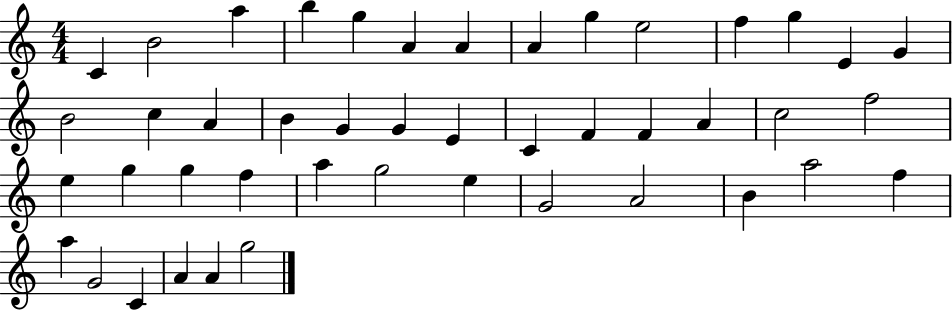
{
  \clef treble
  \numericTimeSignature
  \time 4/4
  \key c \major
  c'4 b'2 a''4 | b''4 g''4 a'4 a'4 | a'4 g''4 e''2 | f''4 g''4 e'4 g'4 | \break b'2 c''4 a'4 | b'4 g'4 g'4 e'4 | c'4 f'4 f'4 a'4 | c''2 f''2 | \break e''4 g''4 g''4 f''4 | a''4 g''2 e''4 | g'2 a'2 | b'4 a''2 f''4 | \break a''4 g'2 c'4 | a'4 a'4 g''2 | \bar "|."
}